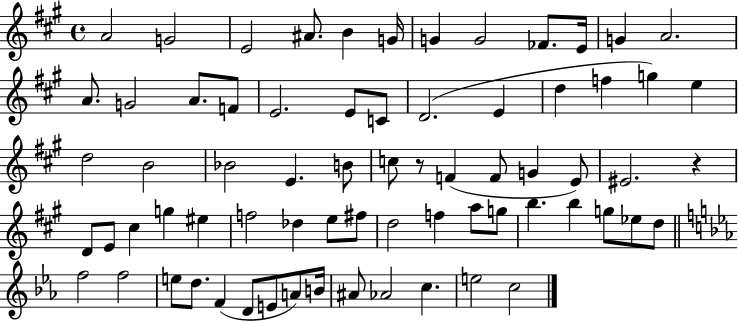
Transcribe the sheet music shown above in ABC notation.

X:1
T:
M:C
L:1/8
K:A
A4 =G4 | E4 ^A3/2 B2 =G/2 | =G2 =G4 _F3/2 E/2 | =G2 A6 |
A3/2 =G4 A3/2 =F | E6 E =C | (D6 E2 | d2 =f2 =g2) e2 |
d4 B4 | _B4 E3 =B | =c z (=F2 =F =G2 E) | ^E6 z2 |
D E c2 =g2 ^e2 | =f4 _d2 e ^f | d4 =f2 a =g | b3 b2 =g _e d ||
K:Eb
f4 f4 | =e d3/2 (F2 D =E =A) =B/2 | ^A _A4 c3 | =e4 c4 |]